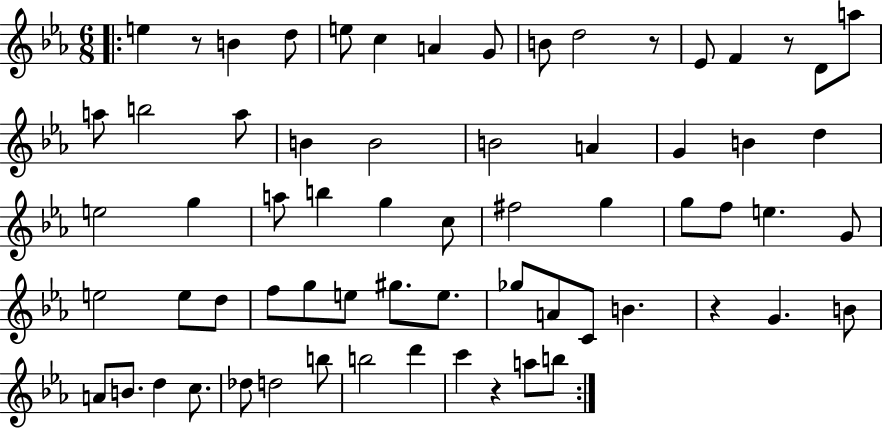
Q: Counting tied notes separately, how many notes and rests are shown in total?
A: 66